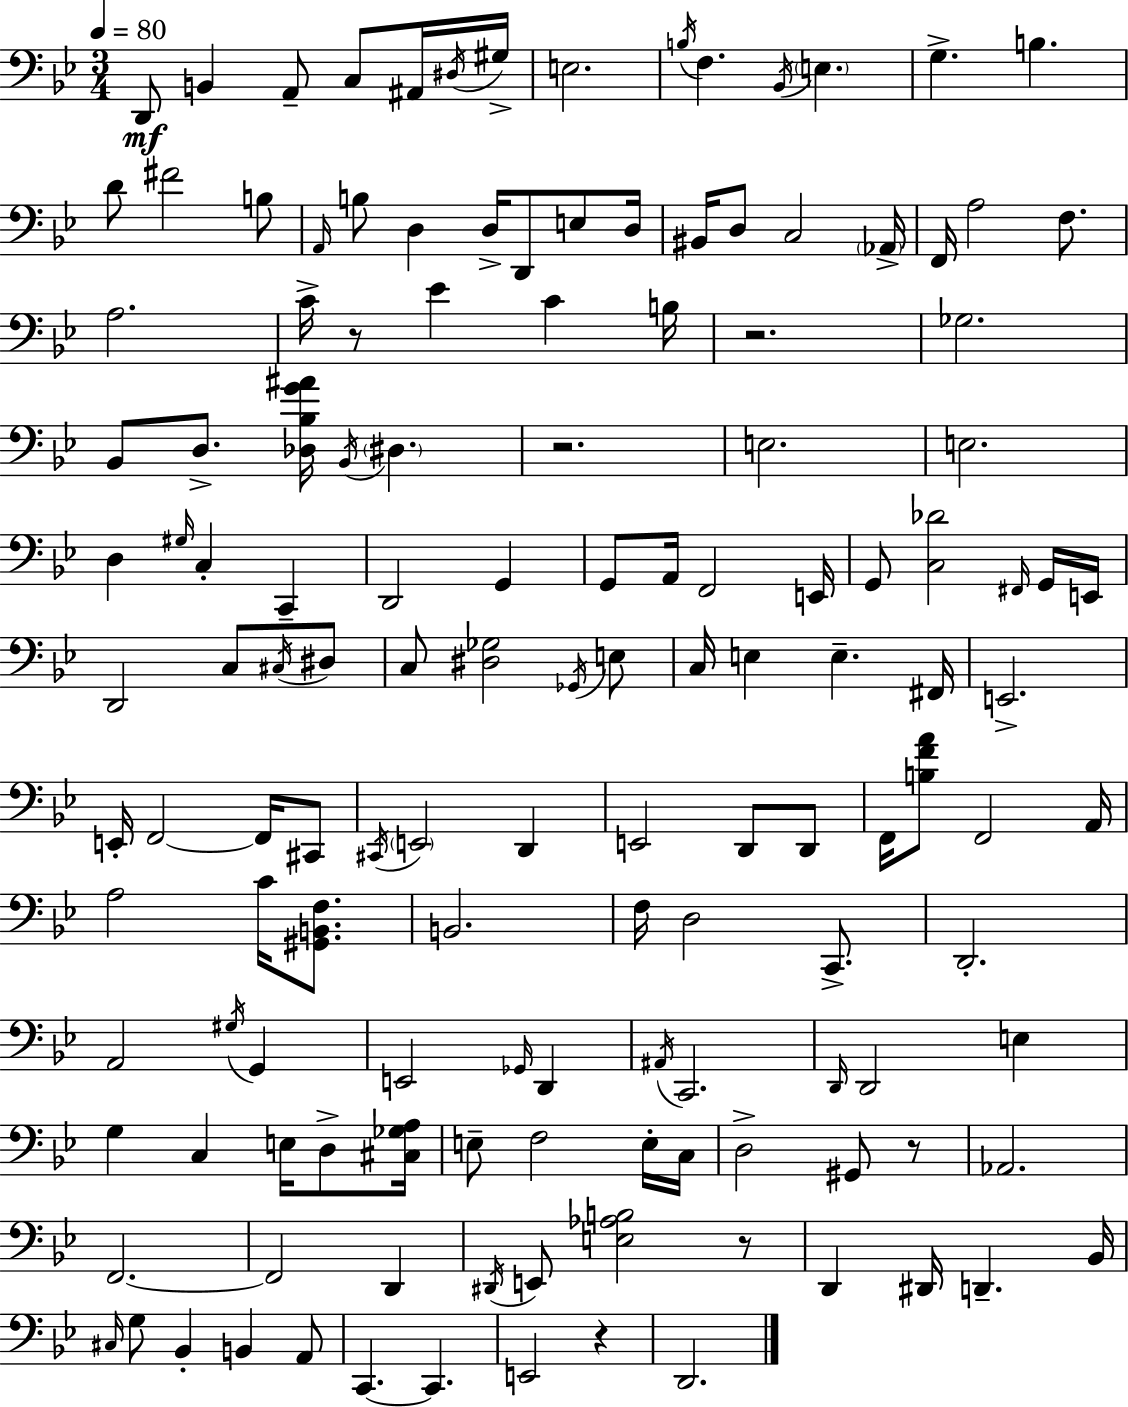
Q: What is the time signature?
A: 3/4